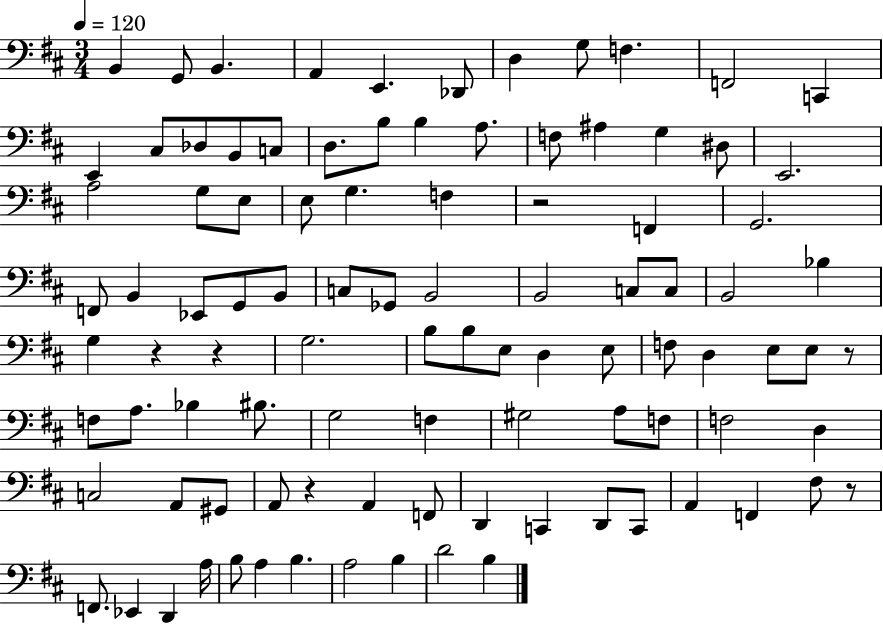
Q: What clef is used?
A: bass